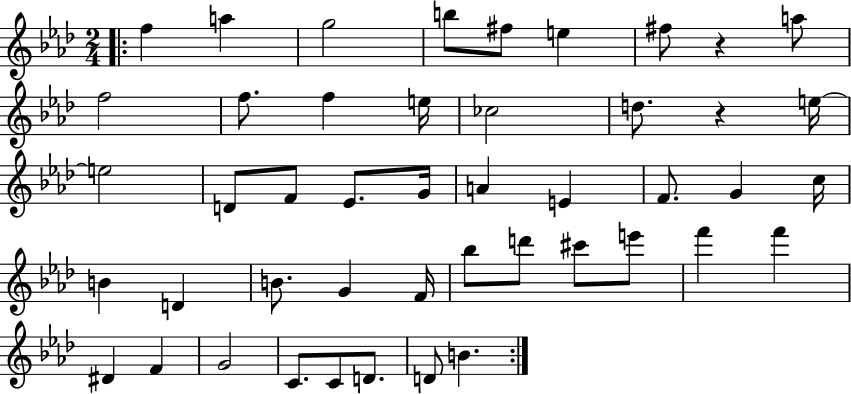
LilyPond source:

{
  \clef treble
  \numericTimeSignature
  \time 2/4
  \key aes \major
  \repeat volta 2 { \bar ".|:" f''4 a''4 | g''2 | b''8 fis''8 e''4 | fis''8 r4 a''8 | \break f''2 | f''8. f''4 e''16 | ces''2 | d''8. r4 e''16~ | \break e''2 | d'8 f'8 ees'8. g'16 | a'4 e'4 | f'8. g'4 c''16 | \break b'4 d'4 | b'8. g'4 f'16 | bes''8 d'''8 cis'''8 e'''8 | f'''4 f'''4 | \break dis'4 f'4 | g'2 | c'8. c'8 d'8. | d'8 b'4. | \break }
}